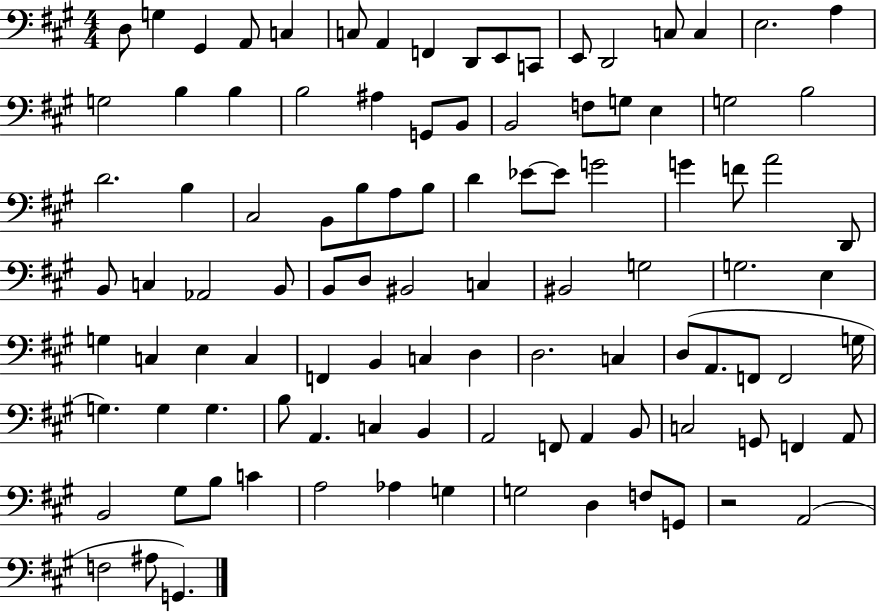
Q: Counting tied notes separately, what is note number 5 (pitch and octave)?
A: C3